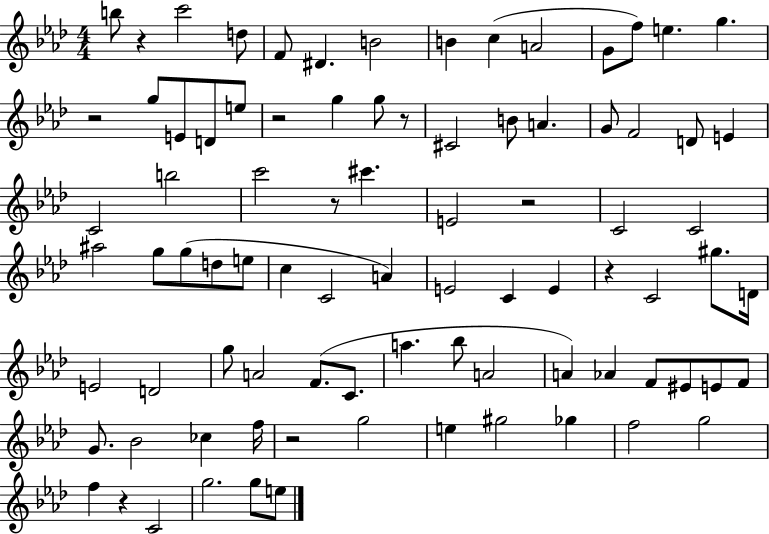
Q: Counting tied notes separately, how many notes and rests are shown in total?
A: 86